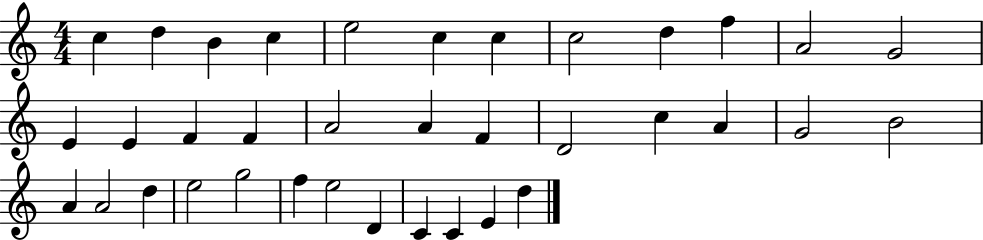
X:1
T:
M:4/4
L:1/8
K:C
c2 d2 B2 c2 | e4 c2 c2 | c4 d2 f2 | A4 G4 |
E2 E2 F2 F2 | A4 A2 F2 | D4 c2 A2 | G4 B4 |
A2 A4 d2 | e4 g4 | f2 e4 D2 | C2 C2 E2 d2 |]